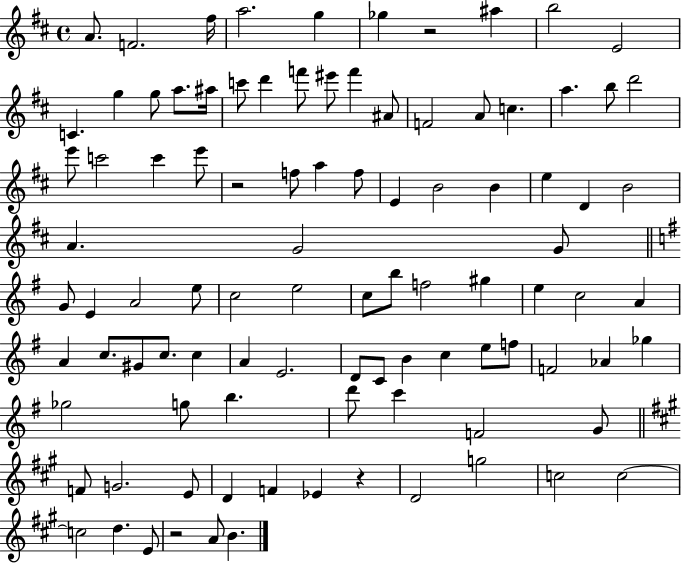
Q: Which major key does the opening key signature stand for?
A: D major